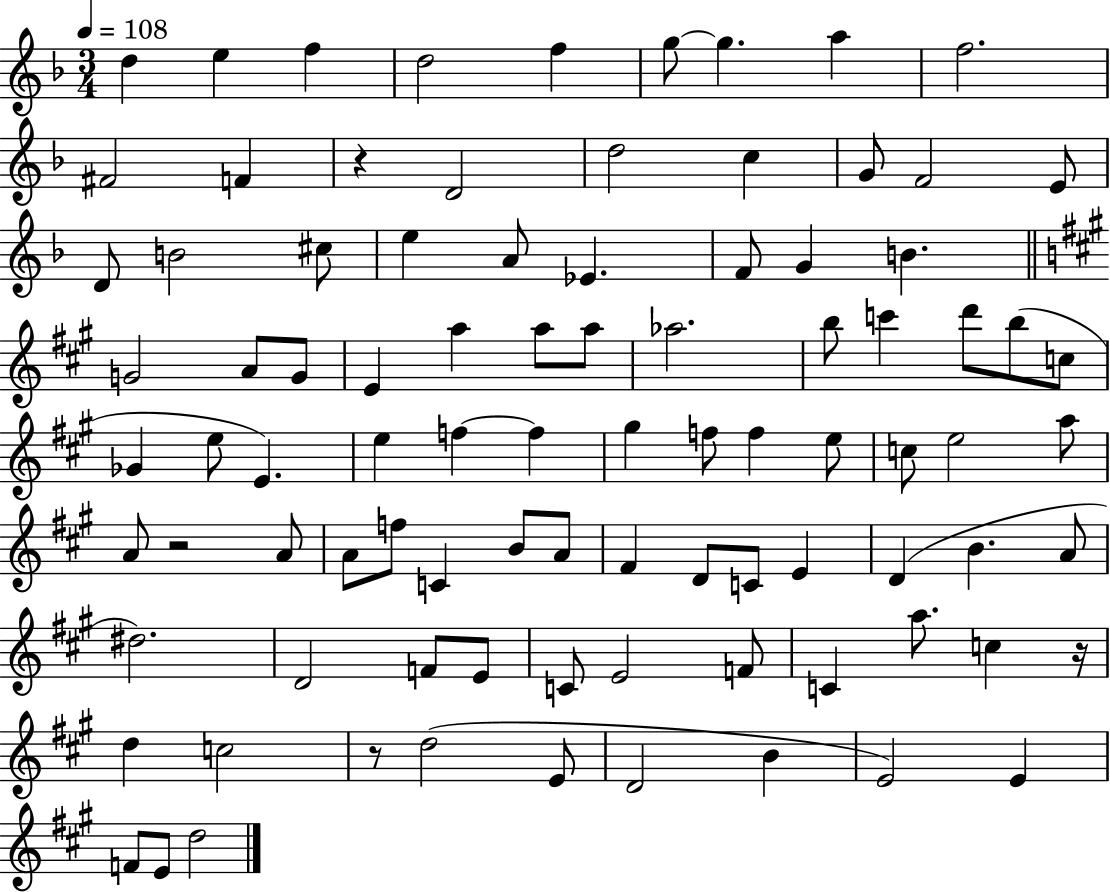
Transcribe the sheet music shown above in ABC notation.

X:1
T:
M:3/4
L:1/8
Q:1/4=108
K:F
d2 e2 f2 | d4 f2 | g- g3 a2 | f6 |
^F4 =F2 | z2 D4 | d4 c2 | G F4 E |
D =B4 ^c | e2 A _E3 | F G2 =B3 ||
K:A
=G4 A =G | E2 a2 a a | _a6 | b =c'2 d' (b =c |
_G2 e E3) | e2 =f2- =f2 | g2 =f =f2 e | =c e4 a |
A z4 A | A =f =C2 B A | F2 D =C E2 | (D2 B3 A |
^d6) | D4 =F E | =C E4 =F | =C2 a3/2 =c2 z/2 |
d2 =c4 | z (d4 E | D4 B2 | E4) E2 |
=F E d4 |]